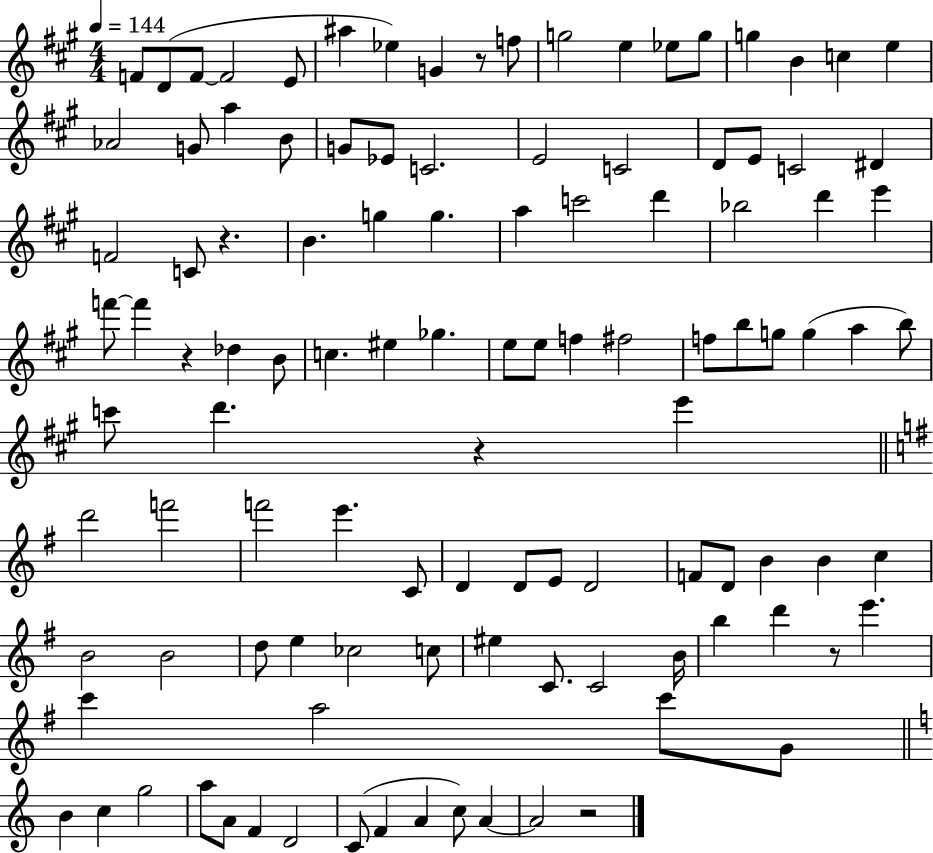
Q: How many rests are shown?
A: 6